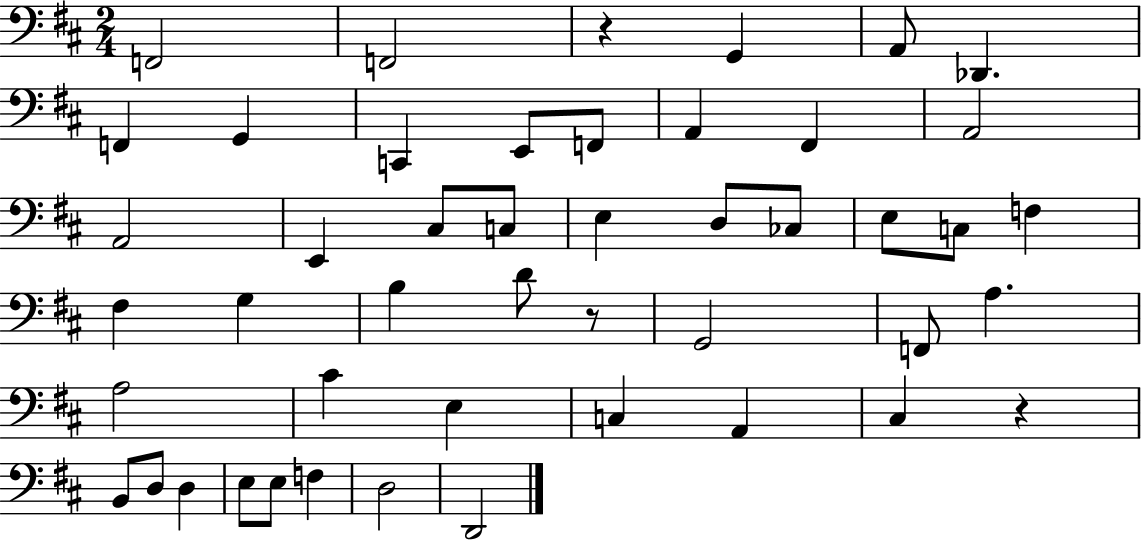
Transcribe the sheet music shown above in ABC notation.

X:1
T:
M:2/4
L:1/8
K:D clef=bass
=F,,4 | =F,,4 | z2 G,,2 | A,, _D,,3 |
=F,,2 G,,2 | =C,,2 E,, =F,, | A,,2 F,,2 | A,,4 |
A,,4 | E,,2 C, =C, | E,2 D, _C, | E, =C, =F,2 |
F,2 G,2 | B,2 D z | G,,4 | =F,, A,3 |
A,4 | C2 E,2 | =C,2 A,,2 | C,2 z2 |
B,, D, D,2 | E, E, =F,2 | D,4 | D,,4 |]